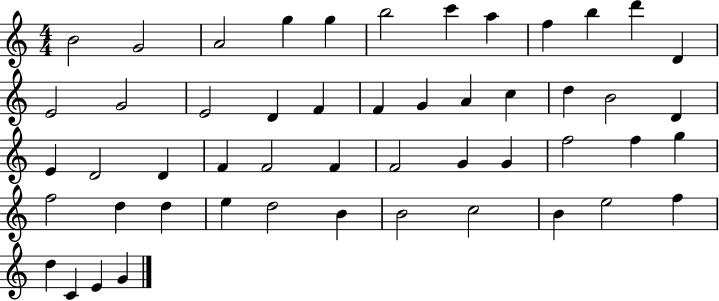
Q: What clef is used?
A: treble